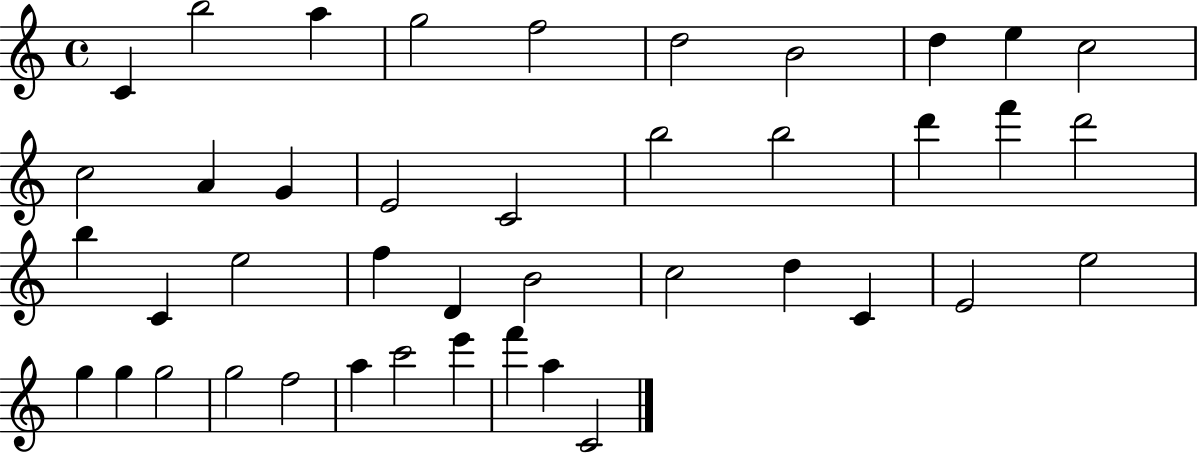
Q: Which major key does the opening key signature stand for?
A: C major